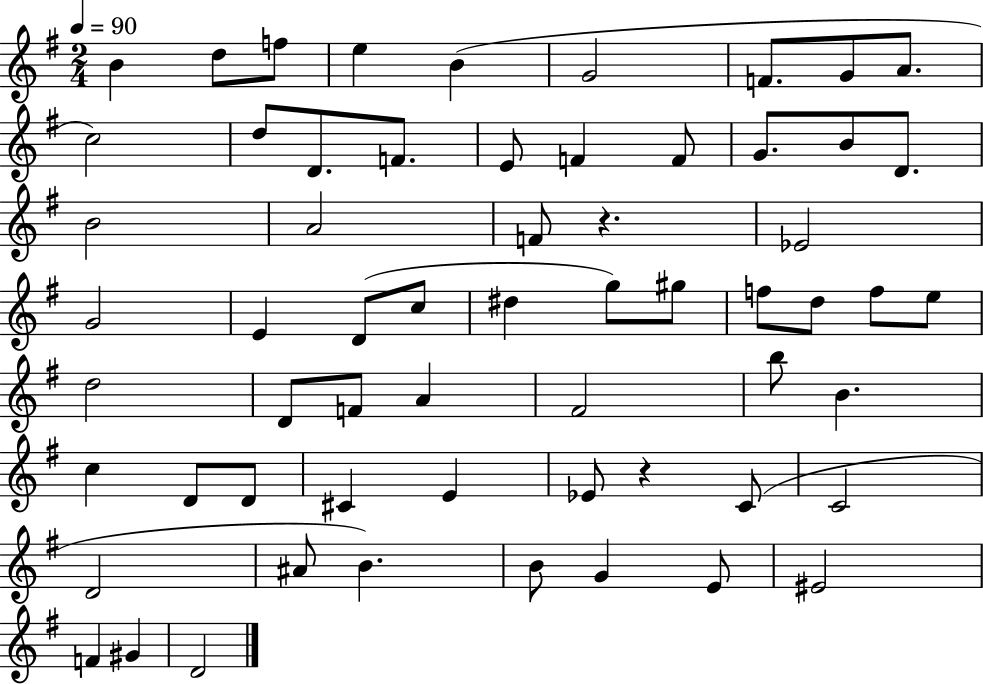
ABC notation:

X:1
T:
M:2/4
L:1/8
Q:1/4=90
K:G
B2 d =f | e2 (B2 | G4 | =F3/2 G A3/2 |
c4) | d D3/2 =F3/2 | E =F2 =F | G3/2 B D3/2 |
B4 | A4 | =F z3 | _E4 |
G4 | E2 (D c | ^d2 g) ^g | =f d =f e |
d4 | D =F A2 | F4 | b B3 |
c2 D D | ^C2 E2 | _E z2 (C | C4 |
D4 | ^A B3) | B G2 E | ^E4 |
=F2 ^G2 | D4 |]